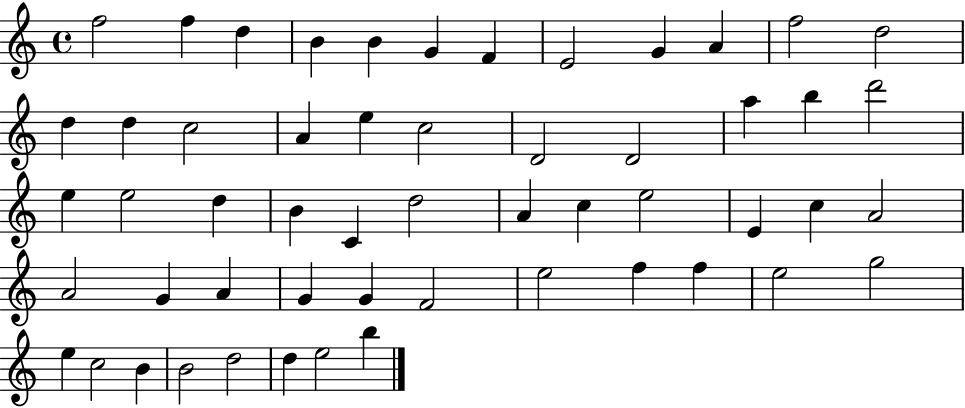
F5/h F5/q D5/q B4/q B4/q G4/q F4/q E4/h G4/q A4/q F5/h D5/h D5/q D5/q C5/h A4/q E5/q C5/h D4/h D4/h A5/q B5/q D6/h E5/q E5/h D5/q B4/q C4/q D5/h A4/q C5/q E5/h E4/q C5/q A4/h A4/h G4/q A4/q G4/q G4/q F4/h E5/h F5/q F5/q E5/h G5/h E5/q C5/h B4/q B4/h D5/h D5/q E5/h B5/q